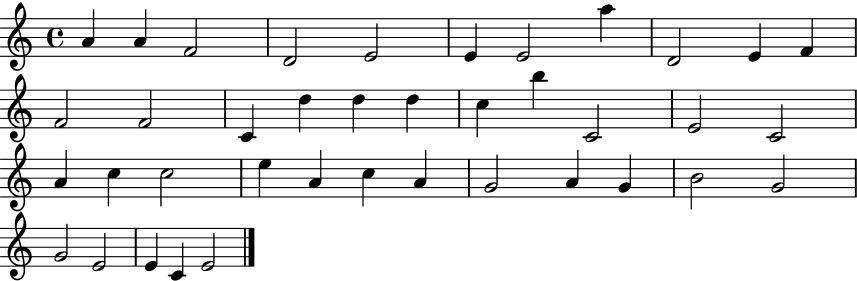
{
  \clef treble
  \time 4/4
  \defaultTimeSignature
  \key c \major
  a'4 a'4 f'2 | d'2 e'2 | e'4 e'2 a''4 | d'2 e'4 f'4 | \break f'2 f'2 | c'4 d''4 d''4 d''4 | c''4 b''4 c'2 | e'2 c'2 | \break a'4 c''4 c''2 | e''4 a'4 c''4 a'4 | g'2 a'4 g'4 | b'2 g'2 | \break g'2 e'2 | e'4 c'4 e'2 | \bar "|."
}